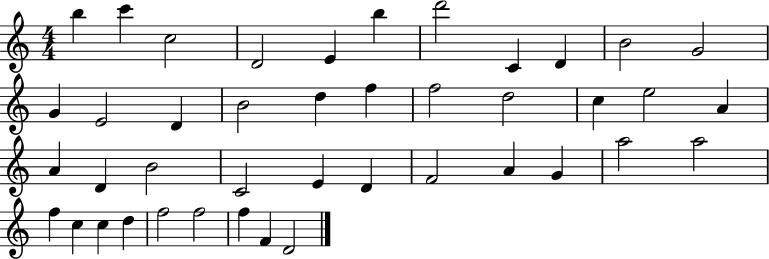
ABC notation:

X:1
T:
M:4/4
L:1/8
K:C
b2 c'2 c4 | D4 E2 b2 | d'4 C2 D2 | B4 G4 |
G2 E4 D2 | B4 d2 f2 | f4 d4 | c2 e4 A2 |
A2 D2 B4 | C4 E2 D2 | F4 A2 G2 | a4 a4 |
f2 c2 c2 d2 | f4 f4 | f2 F2 D4 |]